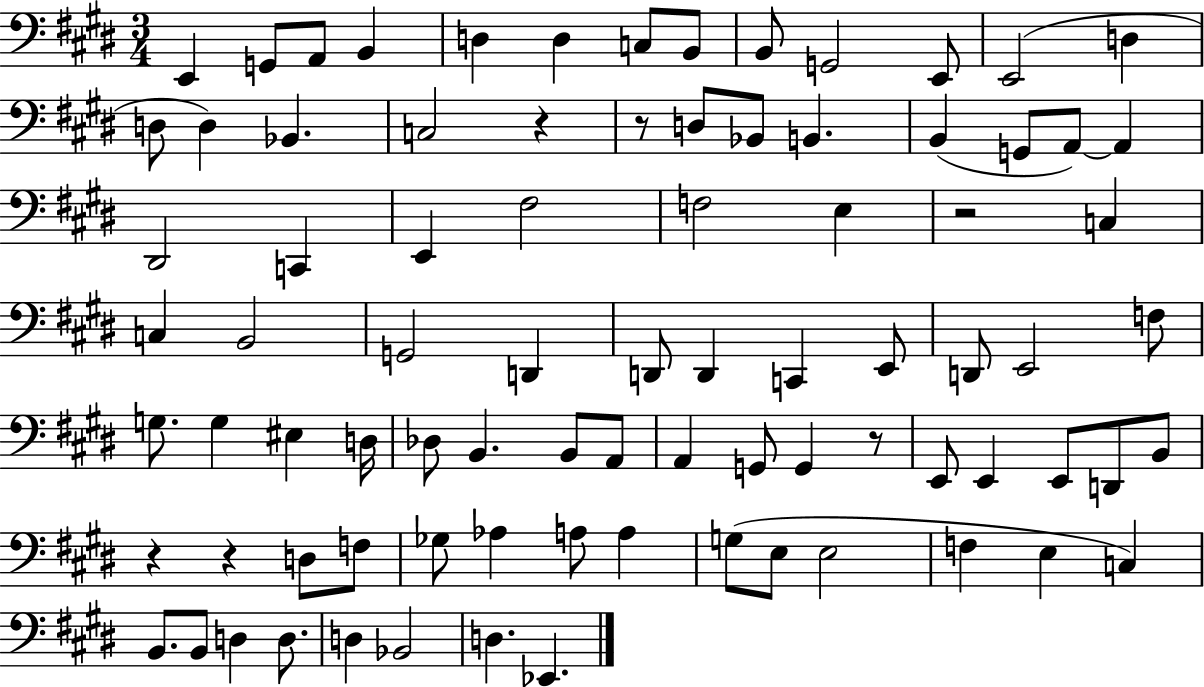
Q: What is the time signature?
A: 3/4